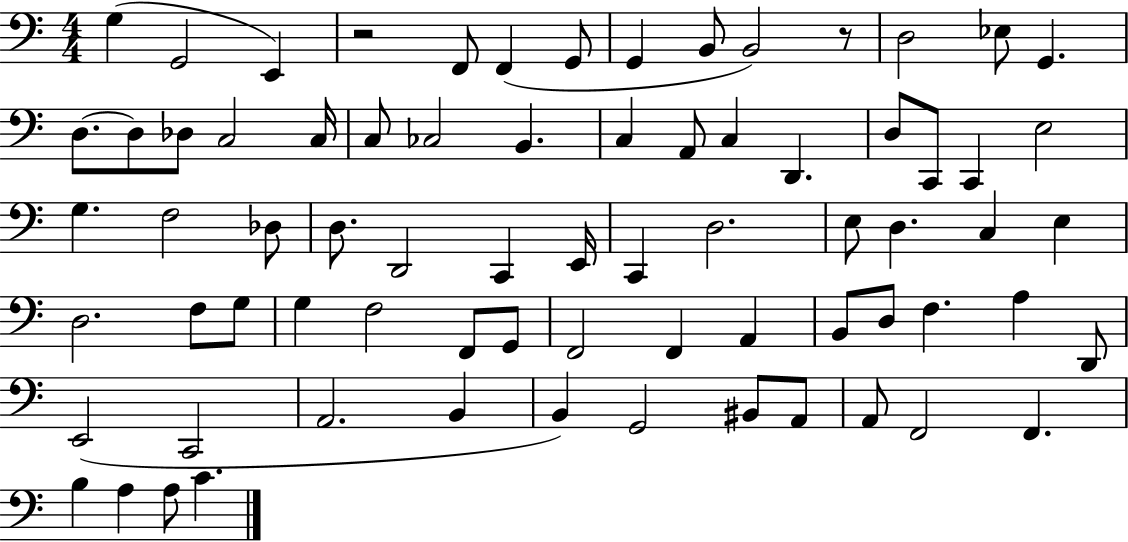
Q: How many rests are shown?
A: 2